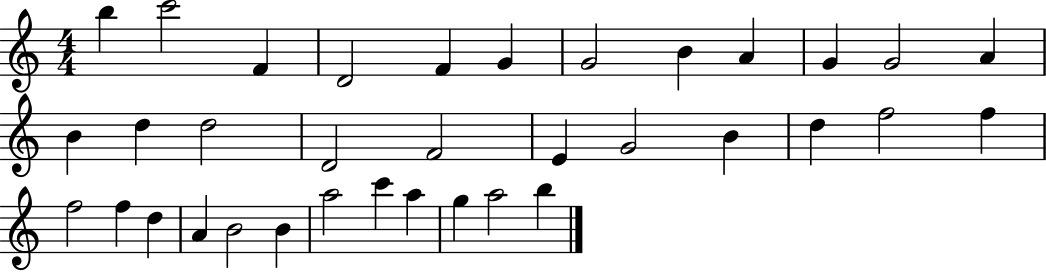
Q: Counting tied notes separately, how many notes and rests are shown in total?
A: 35